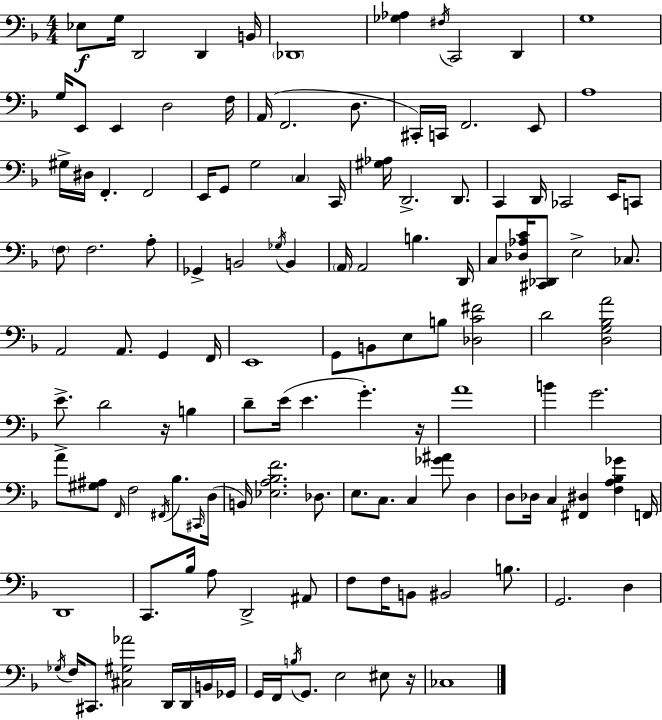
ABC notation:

X:1
T:
M:4/4
L:1/8
K:Dm clef=bass
!f!_E, G,/2 D,,4 D,,2 =B,,/2 | _D,,8 | [_G,_A,]2 {/^F,/2} C,,4 D,,2 | G,8 |
G,/2 E,, E,,2 D,4 F,/2 | (A,,/2 F,,6 D,3/2 | .^C,,/2) =C,,/2 F,,6 E,, | A,8 |
!accent!^G,/2 ^D,/2 .F,,3 F,,4 | E,,/2 G,, G,4 C,2 C,,/2 | [^G,_A,]/2 !accent!D,,6 D,,3/2 | C,,2 D,,/2 _C,,4 E,,/2 =C,, |
F, F,6 .A, | !accent!_G,,2 =B,,4 {/_G,/2} =B,,2 | A,,/2 A,,4 =B,3 D,,/2 | C, [_D,_A,C]/2 [^C,,_D,,] !accent!E,4 _C,3/2 |
A,,4 A,,3/2 G,,2 F,,/2 | E,,8 | G,, =B,, E, =B, [_D,C^F]4 | D4 [D,G,B,A]4 |
!accent!E3/2 D4 z/2 =B,2 | !tenuto!D (E/2 E3 .G3) z/2 | A8 | =B2 G6 |
!accent!A [^G,^A,] {F,,/2} F,4 {/^F,,/2} B,3/2 {^C,,/2} (D,/2 | =B,,/2) [_E,A,_B,F]6 _D,3/2 | E,3/2 C,3/2 C,2 [_G^A] D,2 | D, _D,/2 C,2 [^F,,^D,]2 [=F,A,B,_G]2 =F,,/2 |
D,,8 | C,,3/2 B,/2 A, !accent!D,,4 ^A,, | F, F,/2 =B,, ^B,,4 =B,3/2 | G,,6 D,2 |
{/_G,/2} F,/2 ^C,,3/2 [^C,^G,_A]4 D,,/2 D,,/2 =B,,/2 _G,,/2 | G,,/2 F,,/2 {/=B,/2} G,,3/2 E,4 ^E, z/2 | _C,8 |]